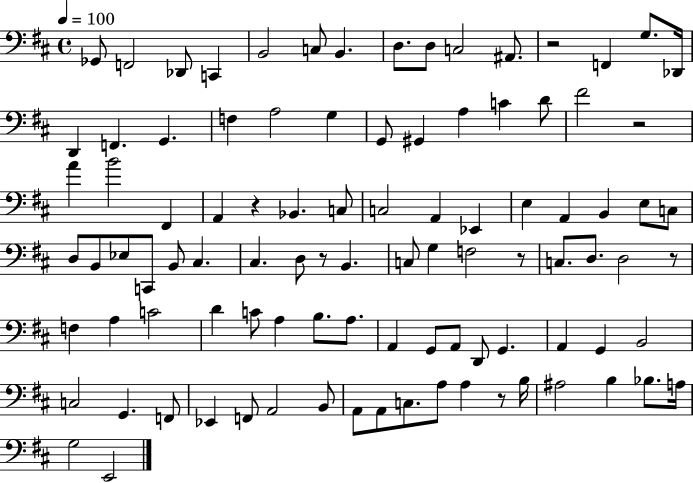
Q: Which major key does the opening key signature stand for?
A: D major